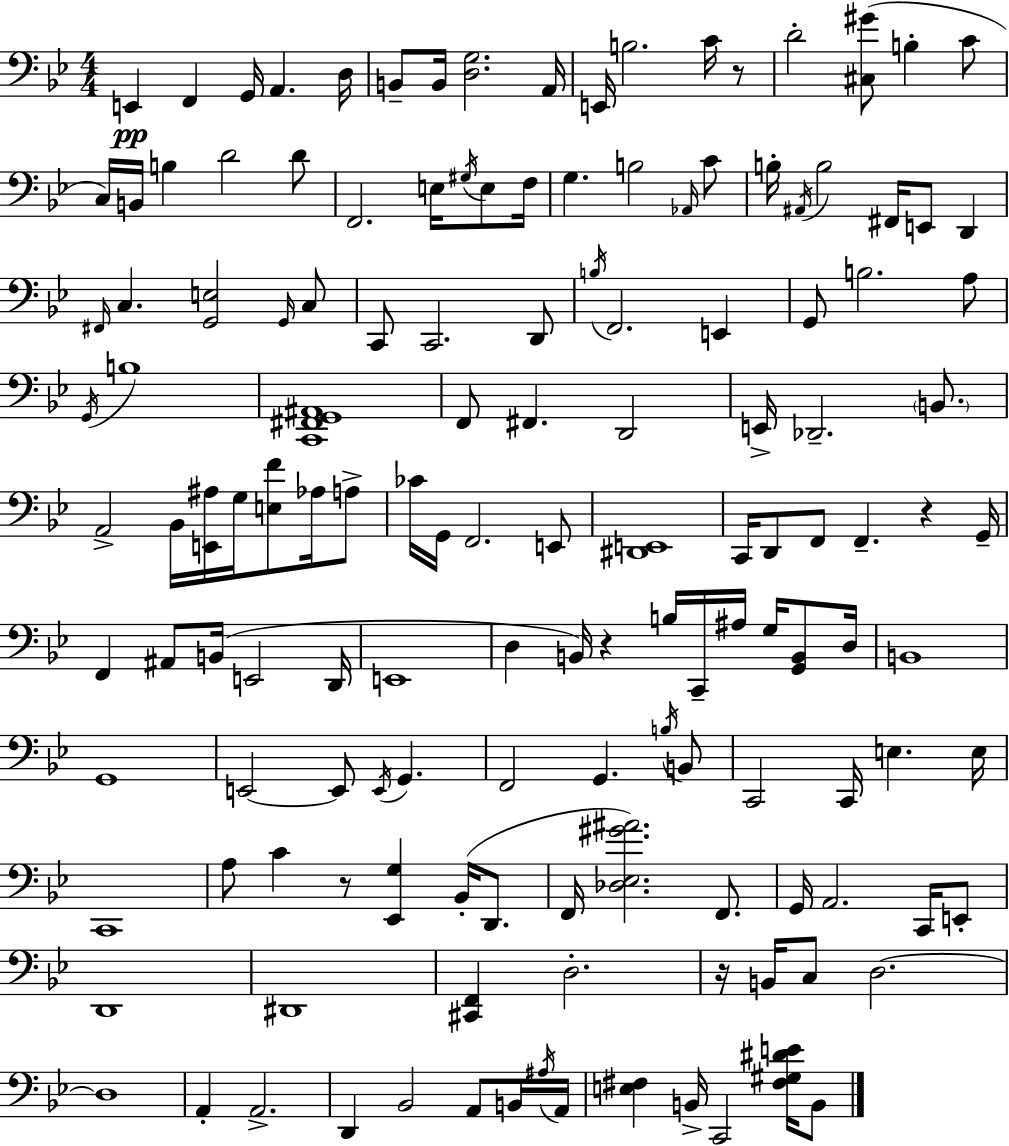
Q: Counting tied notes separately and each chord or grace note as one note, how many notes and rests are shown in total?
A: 143